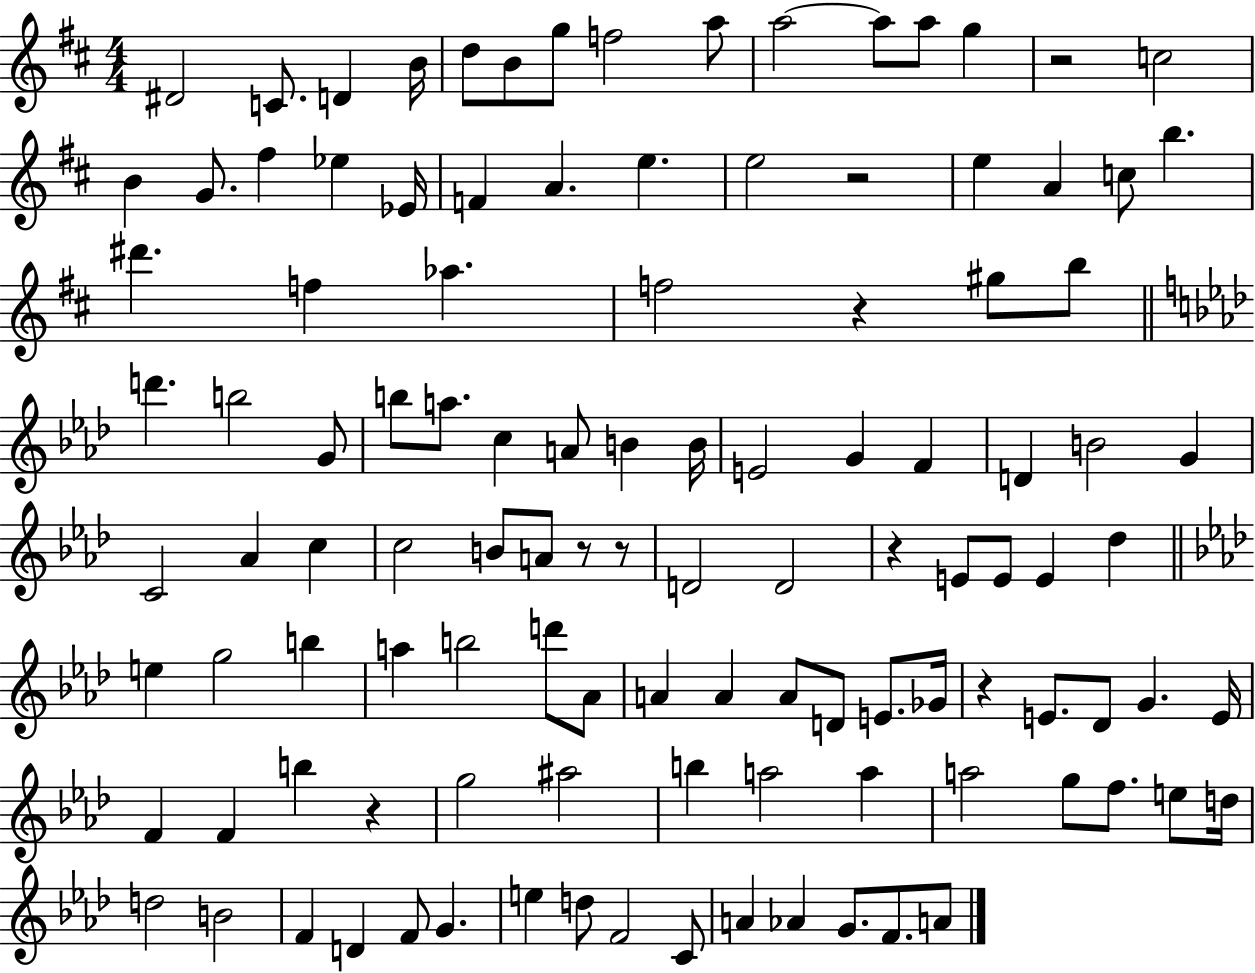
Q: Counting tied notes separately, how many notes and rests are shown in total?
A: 113